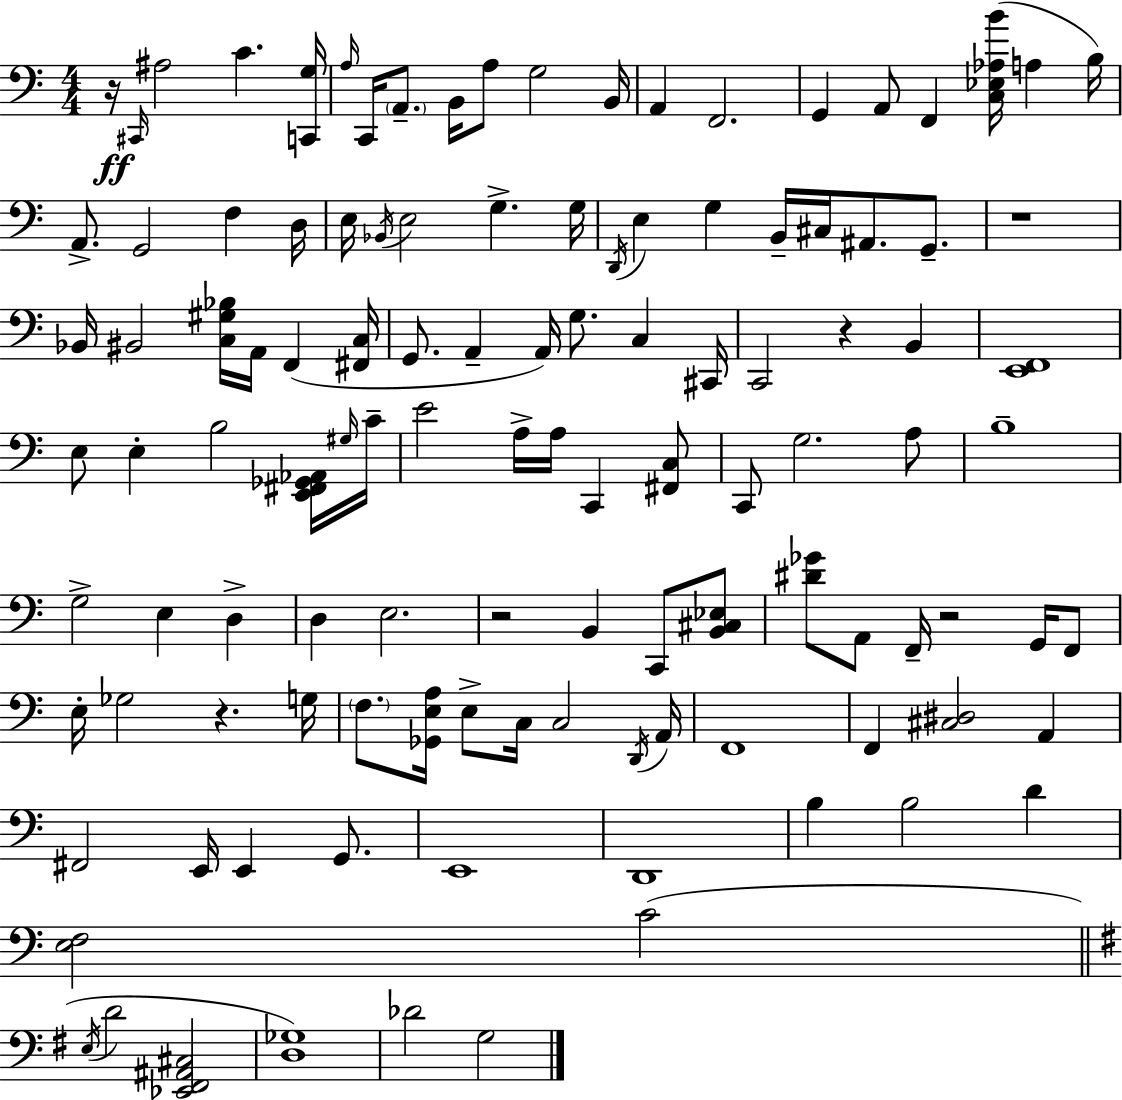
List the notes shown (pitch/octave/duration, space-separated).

R/s {C#2/s} A#3/h C4/q. [C2,G3]/s {A3/s} C2/s A2/e. B2/s A3/e G3/h B2/s A2/q F2/h. G2/q A2/e F2/q [C3,Eb3,Ab3,B4]/s A3/q B3/s A2/e. G2/h F3/q D3/s E3/s {Bb2/s} E3/h G3/q. G3/s {D2/s} E3/q G3/q B2/s C#3/s A#2/e. G2/e. R/w Bb2/s B#2/h [C3,G#3,Bb3]/s A2/s F2/q [F#2,C3]/s G2/e. A2/q A2/s G3/e. C3/q C#2/s C2/h R/q B2/q [E2,F2]/w E3/e E3/q B3/h [E2,F#2,Gb2,Ab2]/s {G#3/s} C4/s E4/h A3/s A3/s C2/q [F#2,C3]/e C2/e G3/h. A3/e B3/w G3/h E3/q D3/q D3/q E3/h. R/h B2/q C2/e [B2,C#3,Eb3]/e [D#4,Gb4]/e A2/e F2/s R/h G2/s F2/e E3/s Gb3/h R/q. G3/s F3/e. [Gb2,E3,A3]/s E3/e C3/s C3/h {D2/s} A2/s F2/w F2/q [C#3,D#3]/h A2/q F#2/h E2/s E2/q G2/e. E2/w D2/w B3/q B3/h D4/q [E3,F3]/h C4/h {E3/s} D4/h [Eb2,F#2,A#2,C#3]/h [D3,Gb3]/w Db4/h G3/h